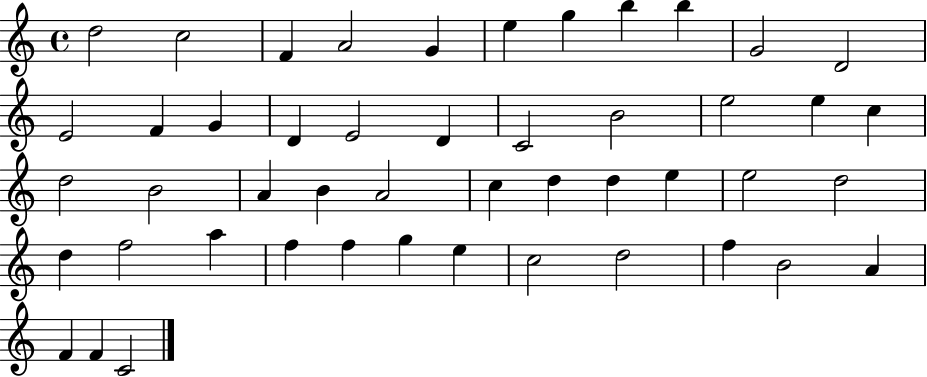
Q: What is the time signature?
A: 4/4